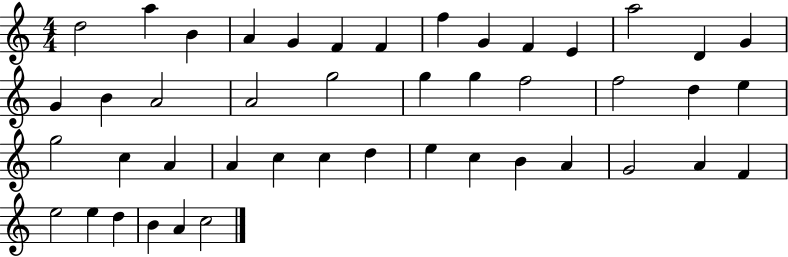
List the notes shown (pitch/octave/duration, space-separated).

D5/h A5/q B4/q A4/q G4/q F4/q F4/q F5/q G4/q F4/q E4/q A5/h D4/q G4/q G4/q B4/q A4/h A4/h G5/h G5/q G5/q F5/h F5/h D5/q E5/q G5/h C5/q A4/q A4/q C5/q C5/q D5/q E5/q C5/q B4/q A4/q G4/h A4/q F4/q E5/h E5/q D5/q B4/q A4/q C5/h